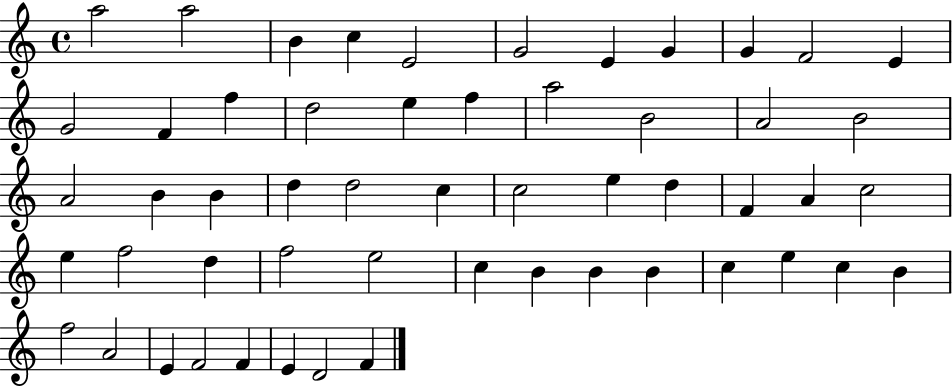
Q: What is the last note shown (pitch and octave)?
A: F4